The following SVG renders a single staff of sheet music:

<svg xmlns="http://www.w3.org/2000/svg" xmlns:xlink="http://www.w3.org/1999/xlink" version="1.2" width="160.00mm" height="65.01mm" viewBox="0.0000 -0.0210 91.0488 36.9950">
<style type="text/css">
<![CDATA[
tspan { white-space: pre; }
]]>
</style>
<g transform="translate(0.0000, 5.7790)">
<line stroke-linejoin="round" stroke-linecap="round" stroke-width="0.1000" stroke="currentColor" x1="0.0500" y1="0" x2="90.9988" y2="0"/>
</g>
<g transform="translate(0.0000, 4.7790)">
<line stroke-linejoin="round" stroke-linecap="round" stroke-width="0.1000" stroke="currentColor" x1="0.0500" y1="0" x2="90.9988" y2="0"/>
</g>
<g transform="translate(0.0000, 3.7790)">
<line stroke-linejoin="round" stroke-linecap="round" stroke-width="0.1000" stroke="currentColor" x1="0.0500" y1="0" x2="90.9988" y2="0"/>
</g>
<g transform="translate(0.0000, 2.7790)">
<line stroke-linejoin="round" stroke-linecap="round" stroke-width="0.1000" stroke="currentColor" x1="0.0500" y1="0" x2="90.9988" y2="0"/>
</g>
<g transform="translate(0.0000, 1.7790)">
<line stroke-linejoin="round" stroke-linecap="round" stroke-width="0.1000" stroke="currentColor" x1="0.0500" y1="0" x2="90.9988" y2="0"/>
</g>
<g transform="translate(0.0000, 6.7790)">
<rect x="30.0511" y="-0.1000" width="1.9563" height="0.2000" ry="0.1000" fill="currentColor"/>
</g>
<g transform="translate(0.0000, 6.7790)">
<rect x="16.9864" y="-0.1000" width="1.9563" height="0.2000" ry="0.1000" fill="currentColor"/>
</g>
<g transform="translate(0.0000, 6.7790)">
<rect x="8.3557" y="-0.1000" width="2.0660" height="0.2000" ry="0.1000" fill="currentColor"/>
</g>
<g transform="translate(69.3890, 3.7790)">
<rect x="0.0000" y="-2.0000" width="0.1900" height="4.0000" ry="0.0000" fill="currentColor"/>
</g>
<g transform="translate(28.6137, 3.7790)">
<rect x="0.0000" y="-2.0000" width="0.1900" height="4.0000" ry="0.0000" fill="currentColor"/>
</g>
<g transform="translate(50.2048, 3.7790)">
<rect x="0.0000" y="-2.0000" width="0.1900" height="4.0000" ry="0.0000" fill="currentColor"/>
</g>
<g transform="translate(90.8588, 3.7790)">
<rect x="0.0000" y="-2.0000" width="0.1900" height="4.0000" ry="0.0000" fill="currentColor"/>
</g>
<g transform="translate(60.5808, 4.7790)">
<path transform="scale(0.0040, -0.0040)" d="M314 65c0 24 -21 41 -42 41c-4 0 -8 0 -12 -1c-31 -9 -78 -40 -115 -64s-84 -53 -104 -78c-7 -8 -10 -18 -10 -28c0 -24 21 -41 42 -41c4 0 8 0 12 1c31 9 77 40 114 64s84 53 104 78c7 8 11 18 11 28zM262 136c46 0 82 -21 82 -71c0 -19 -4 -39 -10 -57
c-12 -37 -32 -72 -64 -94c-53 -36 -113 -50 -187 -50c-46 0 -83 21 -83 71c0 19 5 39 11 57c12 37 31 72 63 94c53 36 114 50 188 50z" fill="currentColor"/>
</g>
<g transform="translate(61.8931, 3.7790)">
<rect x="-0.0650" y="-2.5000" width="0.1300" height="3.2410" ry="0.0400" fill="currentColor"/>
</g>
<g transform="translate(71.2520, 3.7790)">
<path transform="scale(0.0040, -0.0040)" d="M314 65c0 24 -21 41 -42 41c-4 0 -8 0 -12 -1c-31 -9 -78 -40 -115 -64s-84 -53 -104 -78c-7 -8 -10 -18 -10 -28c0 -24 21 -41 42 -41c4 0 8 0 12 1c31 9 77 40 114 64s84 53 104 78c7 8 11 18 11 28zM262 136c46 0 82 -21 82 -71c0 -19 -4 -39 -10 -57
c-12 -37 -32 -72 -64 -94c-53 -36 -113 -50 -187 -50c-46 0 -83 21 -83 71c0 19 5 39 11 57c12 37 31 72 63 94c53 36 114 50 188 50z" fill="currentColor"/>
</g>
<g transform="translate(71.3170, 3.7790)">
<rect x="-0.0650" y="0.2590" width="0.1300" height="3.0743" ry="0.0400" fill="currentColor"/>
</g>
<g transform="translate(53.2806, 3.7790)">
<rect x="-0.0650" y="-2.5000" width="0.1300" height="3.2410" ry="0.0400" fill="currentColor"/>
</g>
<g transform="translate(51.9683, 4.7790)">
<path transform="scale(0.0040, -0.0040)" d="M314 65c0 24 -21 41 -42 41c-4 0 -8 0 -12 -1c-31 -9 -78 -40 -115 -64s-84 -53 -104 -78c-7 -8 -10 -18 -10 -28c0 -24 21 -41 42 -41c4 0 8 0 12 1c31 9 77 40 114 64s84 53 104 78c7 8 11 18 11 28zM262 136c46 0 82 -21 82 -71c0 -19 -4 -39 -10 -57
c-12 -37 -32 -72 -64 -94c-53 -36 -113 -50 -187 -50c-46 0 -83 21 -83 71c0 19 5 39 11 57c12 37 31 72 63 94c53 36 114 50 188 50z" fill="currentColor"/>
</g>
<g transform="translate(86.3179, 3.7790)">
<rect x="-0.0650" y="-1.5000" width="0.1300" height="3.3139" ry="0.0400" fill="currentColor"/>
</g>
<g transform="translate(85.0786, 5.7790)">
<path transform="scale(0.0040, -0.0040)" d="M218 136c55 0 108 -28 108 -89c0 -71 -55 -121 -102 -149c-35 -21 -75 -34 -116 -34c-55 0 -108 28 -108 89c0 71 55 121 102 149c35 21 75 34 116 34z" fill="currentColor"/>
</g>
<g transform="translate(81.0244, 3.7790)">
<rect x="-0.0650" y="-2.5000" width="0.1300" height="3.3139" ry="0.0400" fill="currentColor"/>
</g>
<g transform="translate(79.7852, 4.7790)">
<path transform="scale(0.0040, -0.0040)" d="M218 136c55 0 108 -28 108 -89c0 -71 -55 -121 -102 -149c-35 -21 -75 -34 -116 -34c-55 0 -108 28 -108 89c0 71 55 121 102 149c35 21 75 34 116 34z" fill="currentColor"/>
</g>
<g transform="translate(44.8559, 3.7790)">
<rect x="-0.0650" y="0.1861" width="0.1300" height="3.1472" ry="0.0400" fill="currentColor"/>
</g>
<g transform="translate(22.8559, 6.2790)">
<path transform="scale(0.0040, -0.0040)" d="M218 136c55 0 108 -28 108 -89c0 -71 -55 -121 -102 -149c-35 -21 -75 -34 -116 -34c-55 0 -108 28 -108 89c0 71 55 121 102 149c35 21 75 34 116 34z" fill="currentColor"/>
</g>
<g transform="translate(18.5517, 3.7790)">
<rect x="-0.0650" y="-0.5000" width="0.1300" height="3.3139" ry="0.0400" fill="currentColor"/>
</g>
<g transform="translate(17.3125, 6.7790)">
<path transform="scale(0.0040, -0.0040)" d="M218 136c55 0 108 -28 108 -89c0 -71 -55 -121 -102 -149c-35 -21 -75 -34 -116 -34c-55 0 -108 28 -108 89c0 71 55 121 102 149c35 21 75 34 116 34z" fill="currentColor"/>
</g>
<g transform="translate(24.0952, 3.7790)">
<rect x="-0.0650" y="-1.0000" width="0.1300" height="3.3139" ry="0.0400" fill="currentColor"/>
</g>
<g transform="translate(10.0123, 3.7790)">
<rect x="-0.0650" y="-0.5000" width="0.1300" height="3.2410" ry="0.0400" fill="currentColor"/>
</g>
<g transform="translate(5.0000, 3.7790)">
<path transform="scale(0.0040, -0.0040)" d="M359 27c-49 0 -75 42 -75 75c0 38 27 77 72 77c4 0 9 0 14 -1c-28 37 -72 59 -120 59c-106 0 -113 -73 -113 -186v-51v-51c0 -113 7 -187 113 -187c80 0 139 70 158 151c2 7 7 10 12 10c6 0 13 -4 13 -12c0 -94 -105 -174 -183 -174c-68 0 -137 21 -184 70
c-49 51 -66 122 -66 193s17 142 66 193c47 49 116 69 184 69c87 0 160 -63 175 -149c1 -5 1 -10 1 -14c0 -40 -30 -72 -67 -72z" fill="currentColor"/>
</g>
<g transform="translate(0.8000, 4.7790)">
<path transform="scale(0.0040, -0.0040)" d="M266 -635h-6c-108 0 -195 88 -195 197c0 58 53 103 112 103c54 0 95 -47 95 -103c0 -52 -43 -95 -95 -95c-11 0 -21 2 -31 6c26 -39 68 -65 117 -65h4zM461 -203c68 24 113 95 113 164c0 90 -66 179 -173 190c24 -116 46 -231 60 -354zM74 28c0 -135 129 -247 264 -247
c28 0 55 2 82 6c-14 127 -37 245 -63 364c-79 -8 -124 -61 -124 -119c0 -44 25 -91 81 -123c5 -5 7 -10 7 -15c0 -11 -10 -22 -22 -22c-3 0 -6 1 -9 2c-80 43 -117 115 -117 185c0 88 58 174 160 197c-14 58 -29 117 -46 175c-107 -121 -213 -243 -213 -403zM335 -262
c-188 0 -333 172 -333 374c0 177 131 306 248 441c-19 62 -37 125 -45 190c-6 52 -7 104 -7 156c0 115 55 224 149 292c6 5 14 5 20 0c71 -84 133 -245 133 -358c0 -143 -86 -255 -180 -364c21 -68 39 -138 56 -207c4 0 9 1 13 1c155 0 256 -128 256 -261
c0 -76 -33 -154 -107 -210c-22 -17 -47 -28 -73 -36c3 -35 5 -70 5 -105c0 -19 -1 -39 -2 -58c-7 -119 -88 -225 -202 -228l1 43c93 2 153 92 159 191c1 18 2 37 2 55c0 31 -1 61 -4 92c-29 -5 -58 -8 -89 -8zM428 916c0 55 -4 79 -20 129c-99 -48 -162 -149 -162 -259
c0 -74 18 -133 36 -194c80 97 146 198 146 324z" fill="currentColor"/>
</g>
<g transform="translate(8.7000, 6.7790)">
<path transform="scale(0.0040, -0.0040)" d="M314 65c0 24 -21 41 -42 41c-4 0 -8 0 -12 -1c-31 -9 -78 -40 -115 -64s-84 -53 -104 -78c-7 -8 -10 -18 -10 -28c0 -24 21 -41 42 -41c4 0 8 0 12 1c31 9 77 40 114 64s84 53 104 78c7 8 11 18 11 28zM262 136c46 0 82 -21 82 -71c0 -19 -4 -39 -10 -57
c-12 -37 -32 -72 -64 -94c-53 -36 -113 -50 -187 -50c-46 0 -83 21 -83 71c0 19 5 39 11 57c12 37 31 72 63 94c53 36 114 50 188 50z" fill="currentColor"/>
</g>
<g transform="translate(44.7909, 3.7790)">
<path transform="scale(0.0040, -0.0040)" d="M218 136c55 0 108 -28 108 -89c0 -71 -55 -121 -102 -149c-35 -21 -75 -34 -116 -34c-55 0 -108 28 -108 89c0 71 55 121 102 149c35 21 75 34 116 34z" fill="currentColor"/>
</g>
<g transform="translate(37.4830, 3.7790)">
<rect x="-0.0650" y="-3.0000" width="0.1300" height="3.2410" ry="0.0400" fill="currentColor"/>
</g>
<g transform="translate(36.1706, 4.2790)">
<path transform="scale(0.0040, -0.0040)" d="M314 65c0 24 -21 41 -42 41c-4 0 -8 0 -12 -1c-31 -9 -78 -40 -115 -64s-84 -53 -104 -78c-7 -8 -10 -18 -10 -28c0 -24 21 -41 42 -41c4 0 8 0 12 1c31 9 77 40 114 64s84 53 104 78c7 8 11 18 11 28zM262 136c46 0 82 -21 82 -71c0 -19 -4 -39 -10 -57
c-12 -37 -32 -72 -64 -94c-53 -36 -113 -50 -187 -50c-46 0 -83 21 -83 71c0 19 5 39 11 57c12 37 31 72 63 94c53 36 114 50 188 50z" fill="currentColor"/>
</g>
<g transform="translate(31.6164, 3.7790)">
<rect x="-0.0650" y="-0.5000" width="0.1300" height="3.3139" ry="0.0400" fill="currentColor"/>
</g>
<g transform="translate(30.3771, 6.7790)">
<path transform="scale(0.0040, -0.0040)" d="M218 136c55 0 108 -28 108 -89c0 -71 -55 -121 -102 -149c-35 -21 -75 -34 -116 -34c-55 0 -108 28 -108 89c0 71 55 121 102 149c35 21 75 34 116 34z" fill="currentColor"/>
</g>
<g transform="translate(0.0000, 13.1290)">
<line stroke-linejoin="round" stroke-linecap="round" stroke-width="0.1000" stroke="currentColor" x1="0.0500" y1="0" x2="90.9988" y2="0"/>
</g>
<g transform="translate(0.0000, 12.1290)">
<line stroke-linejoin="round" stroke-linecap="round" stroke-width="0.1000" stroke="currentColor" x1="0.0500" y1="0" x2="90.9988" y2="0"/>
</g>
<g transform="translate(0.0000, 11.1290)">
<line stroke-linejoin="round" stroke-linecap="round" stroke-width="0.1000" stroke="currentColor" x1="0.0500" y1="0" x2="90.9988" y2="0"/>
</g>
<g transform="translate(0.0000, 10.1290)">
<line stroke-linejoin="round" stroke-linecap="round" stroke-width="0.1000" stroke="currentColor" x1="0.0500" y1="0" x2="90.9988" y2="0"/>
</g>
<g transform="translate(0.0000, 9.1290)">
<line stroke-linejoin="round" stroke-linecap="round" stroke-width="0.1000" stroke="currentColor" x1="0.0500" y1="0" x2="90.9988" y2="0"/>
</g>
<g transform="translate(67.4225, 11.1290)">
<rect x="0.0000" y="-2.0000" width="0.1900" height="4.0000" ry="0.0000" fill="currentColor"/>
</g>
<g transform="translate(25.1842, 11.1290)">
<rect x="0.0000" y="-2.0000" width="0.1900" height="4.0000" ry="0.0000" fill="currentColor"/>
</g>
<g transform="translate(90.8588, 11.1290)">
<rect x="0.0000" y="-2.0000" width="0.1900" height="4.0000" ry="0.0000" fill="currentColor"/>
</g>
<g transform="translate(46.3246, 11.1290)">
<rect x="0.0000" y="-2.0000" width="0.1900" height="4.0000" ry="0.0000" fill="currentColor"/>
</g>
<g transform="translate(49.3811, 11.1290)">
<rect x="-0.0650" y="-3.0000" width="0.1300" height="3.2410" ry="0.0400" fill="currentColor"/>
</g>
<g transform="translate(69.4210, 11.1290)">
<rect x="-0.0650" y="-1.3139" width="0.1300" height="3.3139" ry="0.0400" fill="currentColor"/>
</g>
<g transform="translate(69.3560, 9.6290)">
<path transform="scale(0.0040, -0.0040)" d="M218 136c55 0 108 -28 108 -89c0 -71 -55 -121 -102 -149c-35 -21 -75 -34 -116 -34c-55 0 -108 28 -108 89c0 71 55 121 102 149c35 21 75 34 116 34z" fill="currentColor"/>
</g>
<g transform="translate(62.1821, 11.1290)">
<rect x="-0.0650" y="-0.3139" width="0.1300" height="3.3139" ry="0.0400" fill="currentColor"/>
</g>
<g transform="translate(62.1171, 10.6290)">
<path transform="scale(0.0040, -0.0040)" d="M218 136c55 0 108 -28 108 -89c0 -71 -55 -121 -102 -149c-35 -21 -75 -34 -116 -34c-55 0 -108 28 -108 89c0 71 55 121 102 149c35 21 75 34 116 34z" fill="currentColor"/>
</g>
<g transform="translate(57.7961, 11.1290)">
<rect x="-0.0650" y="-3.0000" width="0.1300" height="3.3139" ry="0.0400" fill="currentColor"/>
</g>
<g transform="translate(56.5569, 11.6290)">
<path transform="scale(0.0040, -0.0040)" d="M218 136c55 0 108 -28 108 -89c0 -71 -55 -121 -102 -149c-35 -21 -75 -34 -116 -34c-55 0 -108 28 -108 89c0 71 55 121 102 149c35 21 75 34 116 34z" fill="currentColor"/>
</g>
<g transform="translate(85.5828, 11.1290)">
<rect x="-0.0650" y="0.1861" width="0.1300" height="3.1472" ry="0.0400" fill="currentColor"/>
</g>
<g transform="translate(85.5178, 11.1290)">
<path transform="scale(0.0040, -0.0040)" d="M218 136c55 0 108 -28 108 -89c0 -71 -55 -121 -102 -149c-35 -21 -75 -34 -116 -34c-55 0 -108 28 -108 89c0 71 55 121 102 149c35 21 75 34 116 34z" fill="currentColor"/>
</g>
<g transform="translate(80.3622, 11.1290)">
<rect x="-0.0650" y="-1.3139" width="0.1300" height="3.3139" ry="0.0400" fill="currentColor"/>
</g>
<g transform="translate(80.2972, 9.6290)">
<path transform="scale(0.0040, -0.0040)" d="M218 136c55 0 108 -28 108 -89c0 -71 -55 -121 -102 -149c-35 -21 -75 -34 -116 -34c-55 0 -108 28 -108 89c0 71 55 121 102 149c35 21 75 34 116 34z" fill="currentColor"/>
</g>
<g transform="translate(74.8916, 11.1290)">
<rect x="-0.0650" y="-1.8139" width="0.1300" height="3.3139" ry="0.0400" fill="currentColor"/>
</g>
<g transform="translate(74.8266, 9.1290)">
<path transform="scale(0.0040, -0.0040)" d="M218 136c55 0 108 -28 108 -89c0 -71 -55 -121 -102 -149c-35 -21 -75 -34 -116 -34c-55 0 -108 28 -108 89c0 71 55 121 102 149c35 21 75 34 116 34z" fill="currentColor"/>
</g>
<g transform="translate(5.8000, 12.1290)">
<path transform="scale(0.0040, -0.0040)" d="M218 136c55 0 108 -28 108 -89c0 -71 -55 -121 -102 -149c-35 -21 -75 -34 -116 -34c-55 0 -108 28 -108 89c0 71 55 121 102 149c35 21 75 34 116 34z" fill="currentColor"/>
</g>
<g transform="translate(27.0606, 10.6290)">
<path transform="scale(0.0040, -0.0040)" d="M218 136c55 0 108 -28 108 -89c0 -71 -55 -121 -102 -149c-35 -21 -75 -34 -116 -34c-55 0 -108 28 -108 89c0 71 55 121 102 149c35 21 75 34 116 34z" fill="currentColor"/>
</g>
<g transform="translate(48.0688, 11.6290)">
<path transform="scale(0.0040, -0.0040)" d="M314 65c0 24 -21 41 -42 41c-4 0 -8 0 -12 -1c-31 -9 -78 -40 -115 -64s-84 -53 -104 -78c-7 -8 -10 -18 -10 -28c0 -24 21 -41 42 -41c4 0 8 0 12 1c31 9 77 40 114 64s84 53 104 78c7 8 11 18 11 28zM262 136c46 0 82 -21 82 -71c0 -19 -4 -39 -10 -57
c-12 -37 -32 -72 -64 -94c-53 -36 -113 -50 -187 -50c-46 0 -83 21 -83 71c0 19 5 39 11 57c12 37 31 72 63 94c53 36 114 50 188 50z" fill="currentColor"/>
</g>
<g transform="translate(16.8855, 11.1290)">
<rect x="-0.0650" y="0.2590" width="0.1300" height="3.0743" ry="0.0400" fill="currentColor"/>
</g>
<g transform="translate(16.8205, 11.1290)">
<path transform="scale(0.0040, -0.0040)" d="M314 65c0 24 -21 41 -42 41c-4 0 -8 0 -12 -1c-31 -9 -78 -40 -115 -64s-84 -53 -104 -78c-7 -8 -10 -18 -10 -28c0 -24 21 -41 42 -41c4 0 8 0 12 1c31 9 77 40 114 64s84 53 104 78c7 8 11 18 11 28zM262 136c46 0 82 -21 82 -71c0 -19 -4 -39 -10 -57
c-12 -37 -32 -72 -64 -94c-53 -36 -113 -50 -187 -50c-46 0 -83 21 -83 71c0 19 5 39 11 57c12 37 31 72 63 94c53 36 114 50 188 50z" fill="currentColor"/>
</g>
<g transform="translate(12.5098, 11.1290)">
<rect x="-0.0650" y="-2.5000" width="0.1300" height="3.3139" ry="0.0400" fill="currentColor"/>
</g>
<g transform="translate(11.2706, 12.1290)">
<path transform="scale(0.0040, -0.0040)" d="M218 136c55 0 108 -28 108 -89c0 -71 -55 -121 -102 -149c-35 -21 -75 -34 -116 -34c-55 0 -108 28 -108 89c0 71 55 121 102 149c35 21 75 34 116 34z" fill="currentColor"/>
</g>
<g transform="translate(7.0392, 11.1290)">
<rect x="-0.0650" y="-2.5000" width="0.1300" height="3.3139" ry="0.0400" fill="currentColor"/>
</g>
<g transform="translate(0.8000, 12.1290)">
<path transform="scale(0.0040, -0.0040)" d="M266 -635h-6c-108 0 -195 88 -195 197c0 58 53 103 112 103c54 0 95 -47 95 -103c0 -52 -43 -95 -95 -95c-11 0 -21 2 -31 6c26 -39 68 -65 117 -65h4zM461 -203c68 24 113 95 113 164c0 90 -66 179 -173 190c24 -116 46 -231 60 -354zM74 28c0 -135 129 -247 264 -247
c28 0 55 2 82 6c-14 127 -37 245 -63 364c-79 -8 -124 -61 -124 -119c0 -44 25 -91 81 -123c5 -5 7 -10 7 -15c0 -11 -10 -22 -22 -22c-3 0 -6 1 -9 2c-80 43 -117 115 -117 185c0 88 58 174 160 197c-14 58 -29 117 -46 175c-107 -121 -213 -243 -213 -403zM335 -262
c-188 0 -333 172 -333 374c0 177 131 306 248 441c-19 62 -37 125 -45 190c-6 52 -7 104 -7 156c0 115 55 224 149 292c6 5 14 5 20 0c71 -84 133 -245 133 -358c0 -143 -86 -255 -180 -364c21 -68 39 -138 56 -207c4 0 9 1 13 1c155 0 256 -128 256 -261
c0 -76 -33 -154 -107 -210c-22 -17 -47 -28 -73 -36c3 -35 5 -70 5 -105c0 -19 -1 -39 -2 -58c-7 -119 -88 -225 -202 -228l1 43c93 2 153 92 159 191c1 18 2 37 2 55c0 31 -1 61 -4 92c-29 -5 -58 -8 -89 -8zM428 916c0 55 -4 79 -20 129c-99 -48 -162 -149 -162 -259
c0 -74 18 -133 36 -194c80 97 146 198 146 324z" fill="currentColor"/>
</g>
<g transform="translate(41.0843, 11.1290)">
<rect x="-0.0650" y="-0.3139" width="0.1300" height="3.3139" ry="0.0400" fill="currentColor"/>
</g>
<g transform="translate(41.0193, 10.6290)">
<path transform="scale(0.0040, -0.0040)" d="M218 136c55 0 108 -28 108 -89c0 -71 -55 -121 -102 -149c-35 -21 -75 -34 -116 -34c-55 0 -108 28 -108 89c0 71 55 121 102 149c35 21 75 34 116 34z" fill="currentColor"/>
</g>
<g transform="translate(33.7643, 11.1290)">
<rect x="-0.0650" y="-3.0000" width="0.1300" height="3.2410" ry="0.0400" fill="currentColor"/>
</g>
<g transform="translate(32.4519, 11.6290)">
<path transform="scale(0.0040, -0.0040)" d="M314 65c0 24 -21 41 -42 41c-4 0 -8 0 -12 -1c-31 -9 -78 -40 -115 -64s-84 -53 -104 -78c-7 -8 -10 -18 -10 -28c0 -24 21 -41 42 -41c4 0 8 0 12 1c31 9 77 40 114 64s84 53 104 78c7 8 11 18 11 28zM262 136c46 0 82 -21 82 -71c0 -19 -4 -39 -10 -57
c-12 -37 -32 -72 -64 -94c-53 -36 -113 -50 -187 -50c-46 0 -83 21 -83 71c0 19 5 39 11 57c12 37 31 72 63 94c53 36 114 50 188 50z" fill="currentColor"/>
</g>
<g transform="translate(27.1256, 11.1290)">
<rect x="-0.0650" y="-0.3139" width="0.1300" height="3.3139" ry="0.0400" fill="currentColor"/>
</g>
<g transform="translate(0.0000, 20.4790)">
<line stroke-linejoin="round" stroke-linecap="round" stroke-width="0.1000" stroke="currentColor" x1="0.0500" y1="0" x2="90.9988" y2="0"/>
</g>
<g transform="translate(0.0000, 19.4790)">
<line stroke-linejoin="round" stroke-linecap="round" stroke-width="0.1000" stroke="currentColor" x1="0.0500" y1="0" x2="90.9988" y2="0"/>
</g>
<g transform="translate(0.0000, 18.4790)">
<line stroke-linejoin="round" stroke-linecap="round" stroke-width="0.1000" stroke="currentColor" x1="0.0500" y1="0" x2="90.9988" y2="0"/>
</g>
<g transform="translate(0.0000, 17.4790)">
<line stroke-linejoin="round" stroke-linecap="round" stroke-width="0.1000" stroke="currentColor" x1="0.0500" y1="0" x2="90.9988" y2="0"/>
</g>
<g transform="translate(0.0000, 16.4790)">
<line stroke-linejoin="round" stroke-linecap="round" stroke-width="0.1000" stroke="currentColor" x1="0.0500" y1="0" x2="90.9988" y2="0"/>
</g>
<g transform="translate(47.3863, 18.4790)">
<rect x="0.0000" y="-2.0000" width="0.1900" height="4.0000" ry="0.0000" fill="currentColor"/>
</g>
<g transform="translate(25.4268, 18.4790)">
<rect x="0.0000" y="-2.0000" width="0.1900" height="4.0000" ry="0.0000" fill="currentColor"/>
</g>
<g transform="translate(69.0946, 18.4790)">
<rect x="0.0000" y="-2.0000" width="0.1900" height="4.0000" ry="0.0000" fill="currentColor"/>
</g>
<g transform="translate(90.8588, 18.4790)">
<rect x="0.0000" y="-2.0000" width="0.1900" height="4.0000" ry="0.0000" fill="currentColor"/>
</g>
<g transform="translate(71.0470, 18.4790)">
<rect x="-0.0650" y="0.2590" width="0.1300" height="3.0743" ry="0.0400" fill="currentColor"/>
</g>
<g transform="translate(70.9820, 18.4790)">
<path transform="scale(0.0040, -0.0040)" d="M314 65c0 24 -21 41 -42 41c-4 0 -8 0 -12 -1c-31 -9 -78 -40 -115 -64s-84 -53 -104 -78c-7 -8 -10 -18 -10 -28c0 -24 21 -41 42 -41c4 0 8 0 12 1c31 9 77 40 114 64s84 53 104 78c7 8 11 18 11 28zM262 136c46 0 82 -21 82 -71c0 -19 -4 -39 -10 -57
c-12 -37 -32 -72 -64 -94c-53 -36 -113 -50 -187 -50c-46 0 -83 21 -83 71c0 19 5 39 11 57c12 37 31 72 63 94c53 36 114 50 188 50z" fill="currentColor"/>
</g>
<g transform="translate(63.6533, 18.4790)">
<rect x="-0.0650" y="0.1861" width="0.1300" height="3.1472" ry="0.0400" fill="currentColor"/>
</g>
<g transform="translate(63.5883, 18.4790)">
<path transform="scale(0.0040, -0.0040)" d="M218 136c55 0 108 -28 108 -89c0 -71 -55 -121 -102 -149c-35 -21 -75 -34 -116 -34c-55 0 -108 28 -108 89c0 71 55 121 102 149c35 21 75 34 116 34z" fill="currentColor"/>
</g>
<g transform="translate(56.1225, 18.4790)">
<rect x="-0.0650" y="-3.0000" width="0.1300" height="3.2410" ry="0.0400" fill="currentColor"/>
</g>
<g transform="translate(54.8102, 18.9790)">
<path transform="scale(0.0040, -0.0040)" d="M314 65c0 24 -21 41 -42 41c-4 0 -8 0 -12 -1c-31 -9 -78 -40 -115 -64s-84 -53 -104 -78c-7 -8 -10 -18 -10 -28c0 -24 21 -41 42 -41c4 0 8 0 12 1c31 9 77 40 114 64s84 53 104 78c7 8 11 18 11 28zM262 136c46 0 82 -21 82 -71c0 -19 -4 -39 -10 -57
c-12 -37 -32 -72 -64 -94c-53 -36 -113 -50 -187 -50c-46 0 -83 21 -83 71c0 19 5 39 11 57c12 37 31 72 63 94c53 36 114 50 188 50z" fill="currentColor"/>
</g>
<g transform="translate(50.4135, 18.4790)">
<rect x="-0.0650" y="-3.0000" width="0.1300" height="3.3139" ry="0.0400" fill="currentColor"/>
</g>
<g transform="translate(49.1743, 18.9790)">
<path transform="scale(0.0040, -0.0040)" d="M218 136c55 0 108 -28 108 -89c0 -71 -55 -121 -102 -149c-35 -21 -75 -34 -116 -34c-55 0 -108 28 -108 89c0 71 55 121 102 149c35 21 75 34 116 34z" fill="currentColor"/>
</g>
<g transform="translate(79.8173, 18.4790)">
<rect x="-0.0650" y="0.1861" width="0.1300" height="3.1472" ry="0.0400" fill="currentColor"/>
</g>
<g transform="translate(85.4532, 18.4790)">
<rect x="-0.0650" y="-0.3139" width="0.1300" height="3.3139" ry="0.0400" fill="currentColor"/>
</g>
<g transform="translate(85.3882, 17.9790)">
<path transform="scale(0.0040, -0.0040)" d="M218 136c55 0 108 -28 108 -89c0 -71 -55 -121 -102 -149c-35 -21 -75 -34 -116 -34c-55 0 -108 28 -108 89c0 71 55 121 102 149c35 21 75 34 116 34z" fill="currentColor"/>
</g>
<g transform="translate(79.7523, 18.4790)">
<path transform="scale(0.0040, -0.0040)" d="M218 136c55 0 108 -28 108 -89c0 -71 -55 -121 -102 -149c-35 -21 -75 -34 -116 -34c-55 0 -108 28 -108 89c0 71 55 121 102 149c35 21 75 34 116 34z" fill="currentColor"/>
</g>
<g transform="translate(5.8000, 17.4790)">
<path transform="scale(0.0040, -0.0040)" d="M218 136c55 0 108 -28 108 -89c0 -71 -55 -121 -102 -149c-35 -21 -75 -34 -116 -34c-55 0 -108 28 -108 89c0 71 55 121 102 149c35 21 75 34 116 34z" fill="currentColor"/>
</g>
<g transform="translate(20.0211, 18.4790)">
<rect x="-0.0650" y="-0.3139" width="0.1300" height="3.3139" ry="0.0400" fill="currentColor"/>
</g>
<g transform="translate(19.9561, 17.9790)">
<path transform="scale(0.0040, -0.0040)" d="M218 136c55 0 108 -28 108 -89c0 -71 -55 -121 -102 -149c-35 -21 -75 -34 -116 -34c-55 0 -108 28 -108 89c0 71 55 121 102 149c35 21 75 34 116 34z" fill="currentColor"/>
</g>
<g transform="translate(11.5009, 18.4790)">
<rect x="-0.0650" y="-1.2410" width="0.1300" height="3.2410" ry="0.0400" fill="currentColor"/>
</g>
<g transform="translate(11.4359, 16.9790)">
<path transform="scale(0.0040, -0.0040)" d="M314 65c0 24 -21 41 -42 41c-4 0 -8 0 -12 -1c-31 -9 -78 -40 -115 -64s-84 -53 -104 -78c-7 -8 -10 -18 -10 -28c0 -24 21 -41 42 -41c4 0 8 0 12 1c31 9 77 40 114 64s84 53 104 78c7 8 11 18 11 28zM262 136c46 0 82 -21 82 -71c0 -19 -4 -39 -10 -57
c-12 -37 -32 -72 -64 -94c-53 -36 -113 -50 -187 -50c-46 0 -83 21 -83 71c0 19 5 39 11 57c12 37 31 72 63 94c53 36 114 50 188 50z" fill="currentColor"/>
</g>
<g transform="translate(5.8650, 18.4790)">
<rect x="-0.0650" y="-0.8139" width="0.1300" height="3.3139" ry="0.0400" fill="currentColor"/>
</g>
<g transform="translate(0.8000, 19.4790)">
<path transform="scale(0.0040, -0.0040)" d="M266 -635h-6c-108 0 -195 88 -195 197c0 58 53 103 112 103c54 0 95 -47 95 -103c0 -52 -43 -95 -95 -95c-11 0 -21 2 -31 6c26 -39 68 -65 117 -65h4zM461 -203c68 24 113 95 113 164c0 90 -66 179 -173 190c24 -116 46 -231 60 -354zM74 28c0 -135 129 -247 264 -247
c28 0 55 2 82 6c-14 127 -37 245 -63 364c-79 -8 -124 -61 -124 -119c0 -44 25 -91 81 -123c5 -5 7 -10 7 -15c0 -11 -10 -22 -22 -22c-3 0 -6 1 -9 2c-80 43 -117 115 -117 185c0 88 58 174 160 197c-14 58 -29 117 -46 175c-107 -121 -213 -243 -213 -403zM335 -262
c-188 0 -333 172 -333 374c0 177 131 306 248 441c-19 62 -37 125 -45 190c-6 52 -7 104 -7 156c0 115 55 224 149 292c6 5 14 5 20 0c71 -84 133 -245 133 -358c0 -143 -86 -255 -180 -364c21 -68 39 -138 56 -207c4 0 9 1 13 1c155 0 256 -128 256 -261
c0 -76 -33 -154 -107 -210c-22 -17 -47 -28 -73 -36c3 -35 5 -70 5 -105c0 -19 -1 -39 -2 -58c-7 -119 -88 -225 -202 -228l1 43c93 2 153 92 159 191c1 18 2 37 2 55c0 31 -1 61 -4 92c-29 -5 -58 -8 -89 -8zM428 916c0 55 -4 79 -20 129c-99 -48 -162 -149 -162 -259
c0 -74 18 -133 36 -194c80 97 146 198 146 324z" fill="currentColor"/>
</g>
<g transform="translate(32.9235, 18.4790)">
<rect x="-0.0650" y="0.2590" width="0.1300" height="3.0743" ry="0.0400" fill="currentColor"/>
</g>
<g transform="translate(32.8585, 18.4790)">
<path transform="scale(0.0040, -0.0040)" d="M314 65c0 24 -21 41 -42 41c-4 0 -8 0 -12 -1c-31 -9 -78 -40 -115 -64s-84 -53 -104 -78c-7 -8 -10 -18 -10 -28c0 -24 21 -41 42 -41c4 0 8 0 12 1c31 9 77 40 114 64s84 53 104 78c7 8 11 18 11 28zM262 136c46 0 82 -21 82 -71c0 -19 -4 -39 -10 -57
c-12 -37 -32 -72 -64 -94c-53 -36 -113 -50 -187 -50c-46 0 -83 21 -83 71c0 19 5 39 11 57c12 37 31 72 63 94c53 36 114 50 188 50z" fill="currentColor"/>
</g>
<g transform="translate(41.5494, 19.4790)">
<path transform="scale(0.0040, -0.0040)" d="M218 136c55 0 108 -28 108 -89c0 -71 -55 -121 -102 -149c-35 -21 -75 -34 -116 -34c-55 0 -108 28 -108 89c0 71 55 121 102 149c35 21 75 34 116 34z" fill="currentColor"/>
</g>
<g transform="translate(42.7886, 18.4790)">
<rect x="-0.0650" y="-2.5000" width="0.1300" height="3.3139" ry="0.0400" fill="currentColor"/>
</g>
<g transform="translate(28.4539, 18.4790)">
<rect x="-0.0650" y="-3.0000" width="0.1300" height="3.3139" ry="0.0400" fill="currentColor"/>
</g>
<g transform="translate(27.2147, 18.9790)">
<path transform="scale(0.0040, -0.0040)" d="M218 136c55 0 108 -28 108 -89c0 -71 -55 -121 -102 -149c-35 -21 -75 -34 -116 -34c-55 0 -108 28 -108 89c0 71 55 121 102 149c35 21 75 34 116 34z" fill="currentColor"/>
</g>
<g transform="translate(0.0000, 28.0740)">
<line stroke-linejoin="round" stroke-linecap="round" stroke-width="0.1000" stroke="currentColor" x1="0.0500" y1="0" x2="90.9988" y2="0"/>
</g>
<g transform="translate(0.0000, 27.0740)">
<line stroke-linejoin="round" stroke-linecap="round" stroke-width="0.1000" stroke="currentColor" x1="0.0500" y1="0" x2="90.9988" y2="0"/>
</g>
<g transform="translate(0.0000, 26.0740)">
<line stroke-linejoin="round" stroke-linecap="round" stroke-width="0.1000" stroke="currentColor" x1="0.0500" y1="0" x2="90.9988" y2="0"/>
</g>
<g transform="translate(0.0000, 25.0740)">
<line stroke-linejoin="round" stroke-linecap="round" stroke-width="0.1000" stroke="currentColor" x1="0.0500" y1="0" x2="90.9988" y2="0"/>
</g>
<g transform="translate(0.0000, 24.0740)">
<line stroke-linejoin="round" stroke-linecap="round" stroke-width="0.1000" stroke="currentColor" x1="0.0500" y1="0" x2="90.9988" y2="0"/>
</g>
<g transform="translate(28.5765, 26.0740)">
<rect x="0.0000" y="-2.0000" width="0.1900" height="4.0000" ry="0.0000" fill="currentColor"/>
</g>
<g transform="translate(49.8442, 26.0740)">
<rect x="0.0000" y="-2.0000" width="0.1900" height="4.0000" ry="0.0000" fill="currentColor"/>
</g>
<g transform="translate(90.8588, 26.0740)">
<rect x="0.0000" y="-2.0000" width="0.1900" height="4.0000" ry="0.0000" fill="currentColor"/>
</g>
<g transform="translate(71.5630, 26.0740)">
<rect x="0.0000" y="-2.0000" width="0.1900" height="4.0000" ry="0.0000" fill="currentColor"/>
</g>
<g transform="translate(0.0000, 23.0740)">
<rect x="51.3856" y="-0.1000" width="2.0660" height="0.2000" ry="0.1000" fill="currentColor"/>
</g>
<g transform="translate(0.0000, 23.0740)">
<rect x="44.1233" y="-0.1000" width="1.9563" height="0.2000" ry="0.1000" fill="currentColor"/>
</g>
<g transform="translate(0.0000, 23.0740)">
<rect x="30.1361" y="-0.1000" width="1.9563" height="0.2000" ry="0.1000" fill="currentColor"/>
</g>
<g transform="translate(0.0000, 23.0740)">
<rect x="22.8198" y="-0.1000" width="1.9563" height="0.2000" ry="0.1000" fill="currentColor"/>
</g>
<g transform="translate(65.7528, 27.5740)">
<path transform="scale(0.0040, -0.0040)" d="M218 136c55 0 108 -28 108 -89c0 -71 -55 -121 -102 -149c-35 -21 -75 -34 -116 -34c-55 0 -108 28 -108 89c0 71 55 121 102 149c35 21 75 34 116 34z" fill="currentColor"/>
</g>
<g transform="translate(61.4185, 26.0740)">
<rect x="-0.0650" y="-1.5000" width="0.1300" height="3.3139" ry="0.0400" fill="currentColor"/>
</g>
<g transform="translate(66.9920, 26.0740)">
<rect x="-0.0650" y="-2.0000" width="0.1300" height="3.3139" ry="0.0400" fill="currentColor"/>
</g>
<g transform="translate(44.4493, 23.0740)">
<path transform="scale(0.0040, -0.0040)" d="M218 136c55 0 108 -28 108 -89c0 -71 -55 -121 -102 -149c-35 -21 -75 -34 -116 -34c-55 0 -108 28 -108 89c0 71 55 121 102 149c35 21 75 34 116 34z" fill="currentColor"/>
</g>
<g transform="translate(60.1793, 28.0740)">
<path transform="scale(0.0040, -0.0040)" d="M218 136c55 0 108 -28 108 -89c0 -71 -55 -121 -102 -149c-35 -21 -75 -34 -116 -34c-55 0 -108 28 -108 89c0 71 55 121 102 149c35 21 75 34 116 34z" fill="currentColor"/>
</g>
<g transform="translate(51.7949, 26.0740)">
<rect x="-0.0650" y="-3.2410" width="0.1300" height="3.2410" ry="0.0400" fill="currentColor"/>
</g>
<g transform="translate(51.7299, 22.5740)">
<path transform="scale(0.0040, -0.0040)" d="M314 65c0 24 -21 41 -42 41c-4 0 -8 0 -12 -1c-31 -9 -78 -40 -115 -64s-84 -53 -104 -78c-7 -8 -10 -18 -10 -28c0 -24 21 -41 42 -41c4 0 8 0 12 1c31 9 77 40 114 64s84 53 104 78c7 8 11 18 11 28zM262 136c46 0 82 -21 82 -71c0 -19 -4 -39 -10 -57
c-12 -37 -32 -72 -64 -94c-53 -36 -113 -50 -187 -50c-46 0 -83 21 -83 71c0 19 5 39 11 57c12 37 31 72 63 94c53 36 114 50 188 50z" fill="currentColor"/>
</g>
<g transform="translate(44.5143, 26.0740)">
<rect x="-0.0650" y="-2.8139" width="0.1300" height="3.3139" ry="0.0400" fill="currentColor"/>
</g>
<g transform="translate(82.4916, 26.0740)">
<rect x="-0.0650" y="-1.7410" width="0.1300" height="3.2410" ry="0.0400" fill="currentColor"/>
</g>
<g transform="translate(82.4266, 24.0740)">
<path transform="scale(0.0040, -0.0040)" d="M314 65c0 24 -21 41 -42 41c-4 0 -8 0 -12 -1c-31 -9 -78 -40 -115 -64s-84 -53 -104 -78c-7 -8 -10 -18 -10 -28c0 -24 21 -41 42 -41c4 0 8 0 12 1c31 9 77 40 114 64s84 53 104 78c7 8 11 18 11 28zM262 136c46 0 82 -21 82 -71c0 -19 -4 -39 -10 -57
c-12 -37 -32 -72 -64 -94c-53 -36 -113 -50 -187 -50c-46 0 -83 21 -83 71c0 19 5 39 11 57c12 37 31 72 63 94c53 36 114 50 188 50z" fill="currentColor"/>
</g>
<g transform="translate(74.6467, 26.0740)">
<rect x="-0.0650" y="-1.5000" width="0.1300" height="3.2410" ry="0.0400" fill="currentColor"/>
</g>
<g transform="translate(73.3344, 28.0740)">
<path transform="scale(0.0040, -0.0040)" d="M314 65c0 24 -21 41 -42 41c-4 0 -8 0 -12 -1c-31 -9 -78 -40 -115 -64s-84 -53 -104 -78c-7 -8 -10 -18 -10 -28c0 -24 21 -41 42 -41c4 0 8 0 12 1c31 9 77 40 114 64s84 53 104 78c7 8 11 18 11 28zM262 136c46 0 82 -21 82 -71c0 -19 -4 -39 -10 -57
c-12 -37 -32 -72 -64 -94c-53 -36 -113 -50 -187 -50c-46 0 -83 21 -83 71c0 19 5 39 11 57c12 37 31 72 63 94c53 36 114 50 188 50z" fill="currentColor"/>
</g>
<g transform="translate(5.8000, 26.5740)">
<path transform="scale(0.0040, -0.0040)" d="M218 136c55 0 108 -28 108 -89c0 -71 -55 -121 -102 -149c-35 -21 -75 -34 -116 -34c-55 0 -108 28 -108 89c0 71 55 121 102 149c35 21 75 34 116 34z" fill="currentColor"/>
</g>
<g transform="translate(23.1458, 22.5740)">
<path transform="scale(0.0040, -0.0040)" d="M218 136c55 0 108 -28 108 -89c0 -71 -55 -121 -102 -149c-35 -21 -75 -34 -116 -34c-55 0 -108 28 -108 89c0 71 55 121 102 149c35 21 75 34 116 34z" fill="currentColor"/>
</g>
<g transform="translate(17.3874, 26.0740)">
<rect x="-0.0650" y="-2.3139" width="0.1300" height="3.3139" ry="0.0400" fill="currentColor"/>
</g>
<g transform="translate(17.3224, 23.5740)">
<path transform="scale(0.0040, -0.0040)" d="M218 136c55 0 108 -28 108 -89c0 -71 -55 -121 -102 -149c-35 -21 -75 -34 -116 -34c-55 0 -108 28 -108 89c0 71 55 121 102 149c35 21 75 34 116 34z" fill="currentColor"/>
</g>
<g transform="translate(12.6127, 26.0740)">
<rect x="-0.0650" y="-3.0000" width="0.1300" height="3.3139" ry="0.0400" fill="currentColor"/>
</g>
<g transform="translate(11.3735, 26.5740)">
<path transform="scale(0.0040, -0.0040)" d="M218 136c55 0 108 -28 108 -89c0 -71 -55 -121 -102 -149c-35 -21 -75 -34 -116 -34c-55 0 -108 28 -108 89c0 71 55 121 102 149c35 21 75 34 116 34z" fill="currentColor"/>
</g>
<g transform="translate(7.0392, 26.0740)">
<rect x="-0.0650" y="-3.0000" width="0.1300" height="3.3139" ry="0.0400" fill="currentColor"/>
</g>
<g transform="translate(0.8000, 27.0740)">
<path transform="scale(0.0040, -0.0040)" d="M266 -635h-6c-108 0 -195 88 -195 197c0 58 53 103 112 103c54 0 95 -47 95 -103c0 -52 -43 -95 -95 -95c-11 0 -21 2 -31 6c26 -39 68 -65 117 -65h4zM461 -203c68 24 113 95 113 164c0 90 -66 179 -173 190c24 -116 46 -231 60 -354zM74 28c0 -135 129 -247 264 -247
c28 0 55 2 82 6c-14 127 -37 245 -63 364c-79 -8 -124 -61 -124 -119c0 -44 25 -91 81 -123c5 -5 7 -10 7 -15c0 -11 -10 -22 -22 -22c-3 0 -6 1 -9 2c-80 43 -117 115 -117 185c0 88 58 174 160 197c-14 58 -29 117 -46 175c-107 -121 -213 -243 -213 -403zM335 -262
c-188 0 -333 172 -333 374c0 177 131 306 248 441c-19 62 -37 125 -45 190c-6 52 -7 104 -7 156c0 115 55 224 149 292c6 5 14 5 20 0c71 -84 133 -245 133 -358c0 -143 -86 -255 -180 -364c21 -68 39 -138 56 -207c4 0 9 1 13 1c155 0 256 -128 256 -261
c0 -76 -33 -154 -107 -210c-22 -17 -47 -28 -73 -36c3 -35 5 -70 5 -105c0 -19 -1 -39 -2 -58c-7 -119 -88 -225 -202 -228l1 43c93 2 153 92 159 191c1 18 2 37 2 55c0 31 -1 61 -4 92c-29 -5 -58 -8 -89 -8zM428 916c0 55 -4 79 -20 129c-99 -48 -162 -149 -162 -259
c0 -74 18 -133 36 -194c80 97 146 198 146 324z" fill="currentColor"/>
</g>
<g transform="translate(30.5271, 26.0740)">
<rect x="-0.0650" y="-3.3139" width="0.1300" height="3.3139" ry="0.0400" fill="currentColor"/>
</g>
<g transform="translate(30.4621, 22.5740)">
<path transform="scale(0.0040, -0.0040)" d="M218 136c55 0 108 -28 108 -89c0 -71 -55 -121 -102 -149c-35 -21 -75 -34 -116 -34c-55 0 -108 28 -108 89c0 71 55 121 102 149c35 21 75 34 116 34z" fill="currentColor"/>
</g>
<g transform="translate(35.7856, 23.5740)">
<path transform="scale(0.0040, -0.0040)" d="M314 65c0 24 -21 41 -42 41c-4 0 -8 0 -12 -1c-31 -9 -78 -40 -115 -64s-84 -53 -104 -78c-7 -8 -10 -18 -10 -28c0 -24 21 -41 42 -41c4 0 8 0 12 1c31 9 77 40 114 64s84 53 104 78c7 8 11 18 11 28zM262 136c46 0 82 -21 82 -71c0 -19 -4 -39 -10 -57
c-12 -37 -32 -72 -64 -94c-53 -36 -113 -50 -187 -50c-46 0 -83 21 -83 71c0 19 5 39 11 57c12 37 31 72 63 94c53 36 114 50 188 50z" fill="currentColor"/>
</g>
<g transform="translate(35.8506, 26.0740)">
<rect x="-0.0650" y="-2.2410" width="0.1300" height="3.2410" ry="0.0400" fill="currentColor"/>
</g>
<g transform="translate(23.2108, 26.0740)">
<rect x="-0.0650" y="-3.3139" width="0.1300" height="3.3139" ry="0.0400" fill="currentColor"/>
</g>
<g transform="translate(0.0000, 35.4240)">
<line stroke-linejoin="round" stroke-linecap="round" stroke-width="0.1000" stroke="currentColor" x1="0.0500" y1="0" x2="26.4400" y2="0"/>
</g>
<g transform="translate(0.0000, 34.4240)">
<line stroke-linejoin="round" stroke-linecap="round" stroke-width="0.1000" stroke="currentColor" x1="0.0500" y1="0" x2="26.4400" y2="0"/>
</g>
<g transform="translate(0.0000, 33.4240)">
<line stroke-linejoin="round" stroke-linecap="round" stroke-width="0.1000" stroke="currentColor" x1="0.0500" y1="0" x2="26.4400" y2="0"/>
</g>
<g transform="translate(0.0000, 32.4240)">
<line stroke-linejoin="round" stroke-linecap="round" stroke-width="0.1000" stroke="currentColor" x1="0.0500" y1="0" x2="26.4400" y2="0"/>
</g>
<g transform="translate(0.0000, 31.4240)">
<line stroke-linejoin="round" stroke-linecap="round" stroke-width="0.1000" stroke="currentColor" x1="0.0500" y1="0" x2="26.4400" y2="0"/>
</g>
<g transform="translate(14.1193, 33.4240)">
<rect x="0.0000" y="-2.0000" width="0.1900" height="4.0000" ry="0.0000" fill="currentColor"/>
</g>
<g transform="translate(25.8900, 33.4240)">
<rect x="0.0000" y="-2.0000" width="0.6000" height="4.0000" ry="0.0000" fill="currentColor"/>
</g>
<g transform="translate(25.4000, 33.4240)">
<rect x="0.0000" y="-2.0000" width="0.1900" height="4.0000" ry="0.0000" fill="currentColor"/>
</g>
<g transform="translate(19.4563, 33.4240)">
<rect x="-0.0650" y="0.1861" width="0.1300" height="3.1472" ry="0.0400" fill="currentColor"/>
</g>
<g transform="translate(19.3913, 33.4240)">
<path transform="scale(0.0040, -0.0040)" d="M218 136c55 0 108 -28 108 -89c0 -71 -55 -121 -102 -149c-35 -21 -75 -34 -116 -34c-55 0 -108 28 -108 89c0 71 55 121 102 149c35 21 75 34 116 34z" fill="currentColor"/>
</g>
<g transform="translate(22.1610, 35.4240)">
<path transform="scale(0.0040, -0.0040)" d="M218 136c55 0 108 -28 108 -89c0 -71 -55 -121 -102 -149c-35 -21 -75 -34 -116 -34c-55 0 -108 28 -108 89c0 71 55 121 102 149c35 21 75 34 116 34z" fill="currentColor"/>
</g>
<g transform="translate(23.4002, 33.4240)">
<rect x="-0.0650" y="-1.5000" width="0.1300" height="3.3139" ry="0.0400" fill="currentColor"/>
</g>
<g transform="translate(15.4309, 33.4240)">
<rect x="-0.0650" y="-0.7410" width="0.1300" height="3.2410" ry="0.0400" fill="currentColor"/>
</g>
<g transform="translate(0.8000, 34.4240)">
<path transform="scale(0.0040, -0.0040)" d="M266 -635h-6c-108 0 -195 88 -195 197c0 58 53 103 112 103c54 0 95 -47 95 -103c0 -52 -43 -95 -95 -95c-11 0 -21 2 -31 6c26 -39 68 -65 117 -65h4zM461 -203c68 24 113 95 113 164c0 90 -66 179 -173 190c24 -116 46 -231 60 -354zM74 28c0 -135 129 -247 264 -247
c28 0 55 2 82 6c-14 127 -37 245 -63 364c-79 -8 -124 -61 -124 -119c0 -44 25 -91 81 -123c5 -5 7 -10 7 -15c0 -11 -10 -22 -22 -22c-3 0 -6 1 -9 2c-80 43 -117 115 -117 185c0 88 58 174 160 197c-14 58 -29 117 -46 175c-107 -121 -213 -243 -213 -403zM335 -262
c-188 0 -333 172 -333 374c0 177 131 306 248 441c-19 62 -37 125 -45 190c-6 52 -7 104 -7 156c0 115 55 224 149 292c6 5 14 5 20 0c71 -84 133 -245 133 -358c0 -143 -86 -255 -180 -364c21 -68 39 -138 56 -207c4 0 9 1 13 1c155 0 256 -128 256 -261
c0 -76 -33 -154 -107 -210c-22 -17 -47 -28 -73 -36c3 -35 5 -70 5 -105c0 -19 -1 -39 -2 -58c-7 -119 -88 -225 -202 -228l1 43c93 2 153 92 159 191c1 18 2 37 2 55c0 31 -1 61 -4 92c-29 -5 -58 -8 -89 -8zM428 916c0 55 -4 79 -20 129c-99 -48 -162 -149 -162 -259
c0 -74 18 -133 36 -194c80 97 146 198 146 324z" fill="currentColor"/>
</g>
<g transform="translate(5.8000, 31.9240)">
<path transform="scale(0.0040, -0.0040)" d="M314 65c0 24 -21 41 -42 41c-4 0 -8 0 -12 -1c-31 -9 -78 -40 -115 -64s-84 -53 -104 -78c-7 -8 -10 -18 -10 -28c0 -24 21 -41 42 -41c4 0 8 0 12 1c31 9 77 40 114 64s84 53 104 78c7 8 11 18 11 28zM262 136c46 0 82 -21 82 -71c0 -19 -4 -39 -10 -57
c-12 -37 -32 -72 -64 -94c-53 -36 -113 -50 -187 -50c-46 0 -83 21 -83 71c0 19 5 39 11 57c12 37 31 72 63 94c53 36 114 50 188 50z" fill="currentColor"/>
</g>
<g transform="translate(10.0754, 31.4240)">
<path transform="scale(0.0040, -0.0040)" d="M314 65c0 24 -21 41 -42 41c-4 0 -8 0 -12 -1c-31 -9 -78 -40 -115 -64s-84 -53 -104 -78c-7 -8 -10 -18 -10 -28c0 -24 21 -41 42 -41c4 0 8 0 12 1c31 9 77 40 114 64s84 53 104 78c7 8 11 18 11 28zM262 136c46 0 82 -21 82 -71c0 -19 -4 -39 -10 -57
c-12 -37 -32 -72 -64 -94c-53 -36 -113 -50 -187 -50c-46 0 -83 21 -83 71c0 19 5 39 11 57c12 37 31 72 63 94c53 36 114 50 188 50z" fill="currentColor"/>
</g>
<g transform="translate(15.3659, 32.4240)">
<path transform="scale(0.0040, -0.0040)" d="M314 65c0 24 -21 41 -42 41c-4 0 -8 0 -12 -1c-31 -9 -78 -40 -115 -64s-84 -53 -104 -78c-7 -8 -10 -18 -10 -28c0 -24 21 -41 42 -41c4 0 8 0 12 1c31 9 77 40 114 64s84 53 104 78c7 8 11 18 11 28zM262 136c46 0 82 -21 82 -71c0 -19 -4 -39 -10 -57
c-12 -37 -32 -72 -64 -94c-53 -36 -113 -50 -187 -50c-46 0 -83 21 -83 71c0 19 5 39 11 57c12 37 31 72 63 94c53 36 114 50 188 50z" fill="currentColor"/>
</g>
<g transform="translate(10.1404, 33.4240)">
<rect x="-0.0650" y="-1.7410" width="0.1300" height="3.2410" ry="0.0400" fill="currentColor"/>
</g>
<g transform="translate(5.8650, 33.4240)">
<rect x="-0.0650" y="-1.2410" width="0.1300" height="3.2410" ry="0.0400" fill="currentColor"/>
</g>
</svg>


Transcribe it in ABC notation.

X:1
T:
M:C
L:1/8
K:C
C4 C2 D2 | C2 A4 B2 | G4 G4 | B4 G2 E2 |
G2 G2 B4 | c2 A4 c2 | A4 A2 c2 | e2 f2 e2 B2 |
d2 e4 c2 | A2 B4 G2 | A2 A4 B2 | B4 B2 c2 |
A2 A2 g2 b2 | b2 g4 a2 | b4 E2 F2 | E4 f4 |
e4 f4 | d4 B2 E2 |]